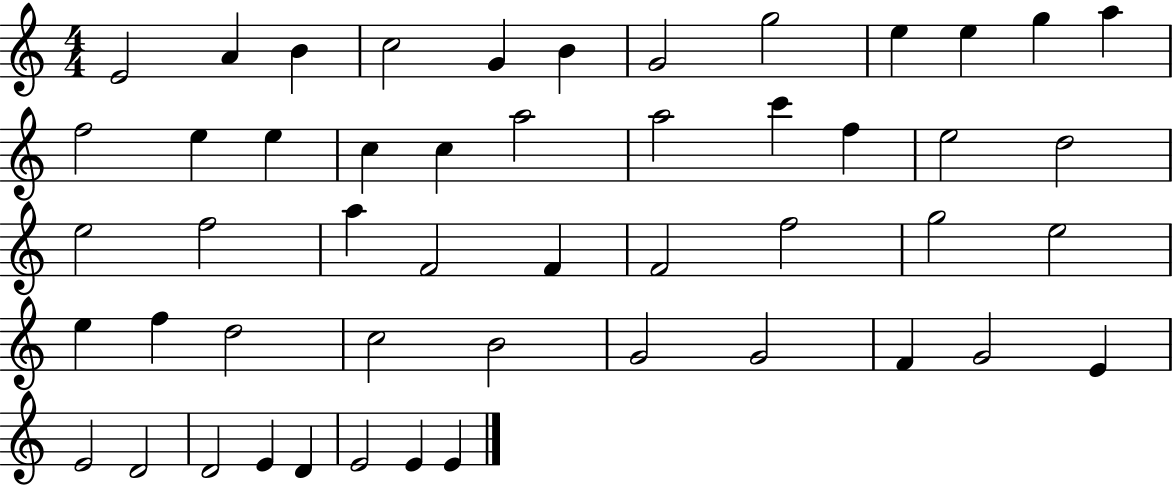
X:1
T:
M:4/4
L:1/8
K:C
E4 A2 B2 | c4 G2 B2 | G4 g4 | e2 e2 g2 a2 |
f4 e2 e2 | c2 c2 a4 | a4 c'2 f2 | e4 d4 |
e4 f4 | a2 F4 F2 | F4 f4 | g4 e4 |
e2 f2 d4 | c4 B4 | G4 G4 | F2 G4 E2 |
E4 D4 | D4 E2 D2 | E4 E2 E2 |]